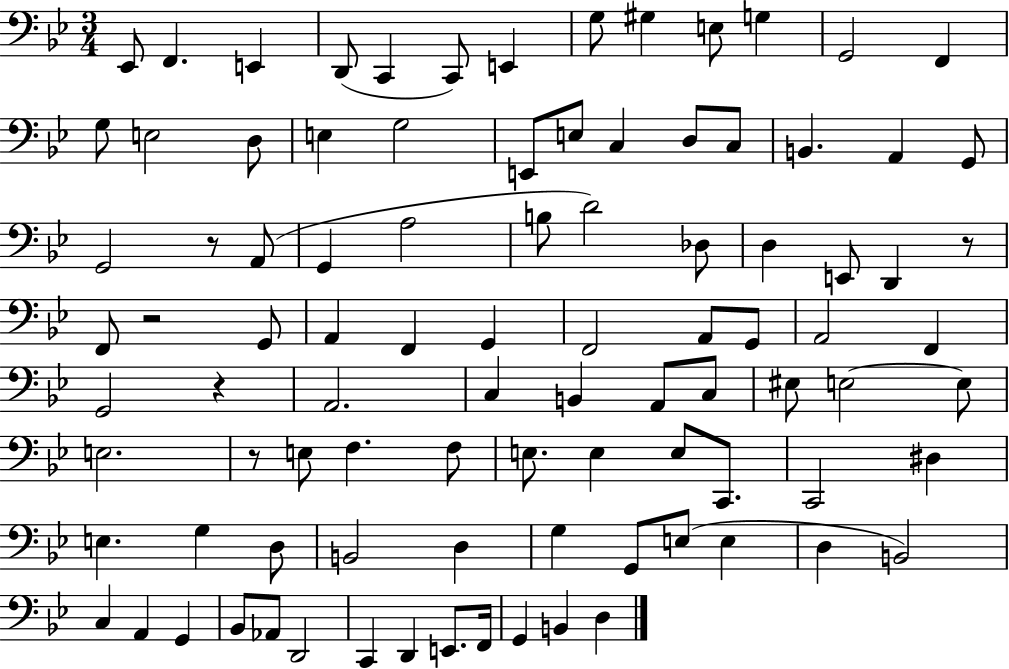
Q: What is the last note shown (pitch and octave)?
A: D3